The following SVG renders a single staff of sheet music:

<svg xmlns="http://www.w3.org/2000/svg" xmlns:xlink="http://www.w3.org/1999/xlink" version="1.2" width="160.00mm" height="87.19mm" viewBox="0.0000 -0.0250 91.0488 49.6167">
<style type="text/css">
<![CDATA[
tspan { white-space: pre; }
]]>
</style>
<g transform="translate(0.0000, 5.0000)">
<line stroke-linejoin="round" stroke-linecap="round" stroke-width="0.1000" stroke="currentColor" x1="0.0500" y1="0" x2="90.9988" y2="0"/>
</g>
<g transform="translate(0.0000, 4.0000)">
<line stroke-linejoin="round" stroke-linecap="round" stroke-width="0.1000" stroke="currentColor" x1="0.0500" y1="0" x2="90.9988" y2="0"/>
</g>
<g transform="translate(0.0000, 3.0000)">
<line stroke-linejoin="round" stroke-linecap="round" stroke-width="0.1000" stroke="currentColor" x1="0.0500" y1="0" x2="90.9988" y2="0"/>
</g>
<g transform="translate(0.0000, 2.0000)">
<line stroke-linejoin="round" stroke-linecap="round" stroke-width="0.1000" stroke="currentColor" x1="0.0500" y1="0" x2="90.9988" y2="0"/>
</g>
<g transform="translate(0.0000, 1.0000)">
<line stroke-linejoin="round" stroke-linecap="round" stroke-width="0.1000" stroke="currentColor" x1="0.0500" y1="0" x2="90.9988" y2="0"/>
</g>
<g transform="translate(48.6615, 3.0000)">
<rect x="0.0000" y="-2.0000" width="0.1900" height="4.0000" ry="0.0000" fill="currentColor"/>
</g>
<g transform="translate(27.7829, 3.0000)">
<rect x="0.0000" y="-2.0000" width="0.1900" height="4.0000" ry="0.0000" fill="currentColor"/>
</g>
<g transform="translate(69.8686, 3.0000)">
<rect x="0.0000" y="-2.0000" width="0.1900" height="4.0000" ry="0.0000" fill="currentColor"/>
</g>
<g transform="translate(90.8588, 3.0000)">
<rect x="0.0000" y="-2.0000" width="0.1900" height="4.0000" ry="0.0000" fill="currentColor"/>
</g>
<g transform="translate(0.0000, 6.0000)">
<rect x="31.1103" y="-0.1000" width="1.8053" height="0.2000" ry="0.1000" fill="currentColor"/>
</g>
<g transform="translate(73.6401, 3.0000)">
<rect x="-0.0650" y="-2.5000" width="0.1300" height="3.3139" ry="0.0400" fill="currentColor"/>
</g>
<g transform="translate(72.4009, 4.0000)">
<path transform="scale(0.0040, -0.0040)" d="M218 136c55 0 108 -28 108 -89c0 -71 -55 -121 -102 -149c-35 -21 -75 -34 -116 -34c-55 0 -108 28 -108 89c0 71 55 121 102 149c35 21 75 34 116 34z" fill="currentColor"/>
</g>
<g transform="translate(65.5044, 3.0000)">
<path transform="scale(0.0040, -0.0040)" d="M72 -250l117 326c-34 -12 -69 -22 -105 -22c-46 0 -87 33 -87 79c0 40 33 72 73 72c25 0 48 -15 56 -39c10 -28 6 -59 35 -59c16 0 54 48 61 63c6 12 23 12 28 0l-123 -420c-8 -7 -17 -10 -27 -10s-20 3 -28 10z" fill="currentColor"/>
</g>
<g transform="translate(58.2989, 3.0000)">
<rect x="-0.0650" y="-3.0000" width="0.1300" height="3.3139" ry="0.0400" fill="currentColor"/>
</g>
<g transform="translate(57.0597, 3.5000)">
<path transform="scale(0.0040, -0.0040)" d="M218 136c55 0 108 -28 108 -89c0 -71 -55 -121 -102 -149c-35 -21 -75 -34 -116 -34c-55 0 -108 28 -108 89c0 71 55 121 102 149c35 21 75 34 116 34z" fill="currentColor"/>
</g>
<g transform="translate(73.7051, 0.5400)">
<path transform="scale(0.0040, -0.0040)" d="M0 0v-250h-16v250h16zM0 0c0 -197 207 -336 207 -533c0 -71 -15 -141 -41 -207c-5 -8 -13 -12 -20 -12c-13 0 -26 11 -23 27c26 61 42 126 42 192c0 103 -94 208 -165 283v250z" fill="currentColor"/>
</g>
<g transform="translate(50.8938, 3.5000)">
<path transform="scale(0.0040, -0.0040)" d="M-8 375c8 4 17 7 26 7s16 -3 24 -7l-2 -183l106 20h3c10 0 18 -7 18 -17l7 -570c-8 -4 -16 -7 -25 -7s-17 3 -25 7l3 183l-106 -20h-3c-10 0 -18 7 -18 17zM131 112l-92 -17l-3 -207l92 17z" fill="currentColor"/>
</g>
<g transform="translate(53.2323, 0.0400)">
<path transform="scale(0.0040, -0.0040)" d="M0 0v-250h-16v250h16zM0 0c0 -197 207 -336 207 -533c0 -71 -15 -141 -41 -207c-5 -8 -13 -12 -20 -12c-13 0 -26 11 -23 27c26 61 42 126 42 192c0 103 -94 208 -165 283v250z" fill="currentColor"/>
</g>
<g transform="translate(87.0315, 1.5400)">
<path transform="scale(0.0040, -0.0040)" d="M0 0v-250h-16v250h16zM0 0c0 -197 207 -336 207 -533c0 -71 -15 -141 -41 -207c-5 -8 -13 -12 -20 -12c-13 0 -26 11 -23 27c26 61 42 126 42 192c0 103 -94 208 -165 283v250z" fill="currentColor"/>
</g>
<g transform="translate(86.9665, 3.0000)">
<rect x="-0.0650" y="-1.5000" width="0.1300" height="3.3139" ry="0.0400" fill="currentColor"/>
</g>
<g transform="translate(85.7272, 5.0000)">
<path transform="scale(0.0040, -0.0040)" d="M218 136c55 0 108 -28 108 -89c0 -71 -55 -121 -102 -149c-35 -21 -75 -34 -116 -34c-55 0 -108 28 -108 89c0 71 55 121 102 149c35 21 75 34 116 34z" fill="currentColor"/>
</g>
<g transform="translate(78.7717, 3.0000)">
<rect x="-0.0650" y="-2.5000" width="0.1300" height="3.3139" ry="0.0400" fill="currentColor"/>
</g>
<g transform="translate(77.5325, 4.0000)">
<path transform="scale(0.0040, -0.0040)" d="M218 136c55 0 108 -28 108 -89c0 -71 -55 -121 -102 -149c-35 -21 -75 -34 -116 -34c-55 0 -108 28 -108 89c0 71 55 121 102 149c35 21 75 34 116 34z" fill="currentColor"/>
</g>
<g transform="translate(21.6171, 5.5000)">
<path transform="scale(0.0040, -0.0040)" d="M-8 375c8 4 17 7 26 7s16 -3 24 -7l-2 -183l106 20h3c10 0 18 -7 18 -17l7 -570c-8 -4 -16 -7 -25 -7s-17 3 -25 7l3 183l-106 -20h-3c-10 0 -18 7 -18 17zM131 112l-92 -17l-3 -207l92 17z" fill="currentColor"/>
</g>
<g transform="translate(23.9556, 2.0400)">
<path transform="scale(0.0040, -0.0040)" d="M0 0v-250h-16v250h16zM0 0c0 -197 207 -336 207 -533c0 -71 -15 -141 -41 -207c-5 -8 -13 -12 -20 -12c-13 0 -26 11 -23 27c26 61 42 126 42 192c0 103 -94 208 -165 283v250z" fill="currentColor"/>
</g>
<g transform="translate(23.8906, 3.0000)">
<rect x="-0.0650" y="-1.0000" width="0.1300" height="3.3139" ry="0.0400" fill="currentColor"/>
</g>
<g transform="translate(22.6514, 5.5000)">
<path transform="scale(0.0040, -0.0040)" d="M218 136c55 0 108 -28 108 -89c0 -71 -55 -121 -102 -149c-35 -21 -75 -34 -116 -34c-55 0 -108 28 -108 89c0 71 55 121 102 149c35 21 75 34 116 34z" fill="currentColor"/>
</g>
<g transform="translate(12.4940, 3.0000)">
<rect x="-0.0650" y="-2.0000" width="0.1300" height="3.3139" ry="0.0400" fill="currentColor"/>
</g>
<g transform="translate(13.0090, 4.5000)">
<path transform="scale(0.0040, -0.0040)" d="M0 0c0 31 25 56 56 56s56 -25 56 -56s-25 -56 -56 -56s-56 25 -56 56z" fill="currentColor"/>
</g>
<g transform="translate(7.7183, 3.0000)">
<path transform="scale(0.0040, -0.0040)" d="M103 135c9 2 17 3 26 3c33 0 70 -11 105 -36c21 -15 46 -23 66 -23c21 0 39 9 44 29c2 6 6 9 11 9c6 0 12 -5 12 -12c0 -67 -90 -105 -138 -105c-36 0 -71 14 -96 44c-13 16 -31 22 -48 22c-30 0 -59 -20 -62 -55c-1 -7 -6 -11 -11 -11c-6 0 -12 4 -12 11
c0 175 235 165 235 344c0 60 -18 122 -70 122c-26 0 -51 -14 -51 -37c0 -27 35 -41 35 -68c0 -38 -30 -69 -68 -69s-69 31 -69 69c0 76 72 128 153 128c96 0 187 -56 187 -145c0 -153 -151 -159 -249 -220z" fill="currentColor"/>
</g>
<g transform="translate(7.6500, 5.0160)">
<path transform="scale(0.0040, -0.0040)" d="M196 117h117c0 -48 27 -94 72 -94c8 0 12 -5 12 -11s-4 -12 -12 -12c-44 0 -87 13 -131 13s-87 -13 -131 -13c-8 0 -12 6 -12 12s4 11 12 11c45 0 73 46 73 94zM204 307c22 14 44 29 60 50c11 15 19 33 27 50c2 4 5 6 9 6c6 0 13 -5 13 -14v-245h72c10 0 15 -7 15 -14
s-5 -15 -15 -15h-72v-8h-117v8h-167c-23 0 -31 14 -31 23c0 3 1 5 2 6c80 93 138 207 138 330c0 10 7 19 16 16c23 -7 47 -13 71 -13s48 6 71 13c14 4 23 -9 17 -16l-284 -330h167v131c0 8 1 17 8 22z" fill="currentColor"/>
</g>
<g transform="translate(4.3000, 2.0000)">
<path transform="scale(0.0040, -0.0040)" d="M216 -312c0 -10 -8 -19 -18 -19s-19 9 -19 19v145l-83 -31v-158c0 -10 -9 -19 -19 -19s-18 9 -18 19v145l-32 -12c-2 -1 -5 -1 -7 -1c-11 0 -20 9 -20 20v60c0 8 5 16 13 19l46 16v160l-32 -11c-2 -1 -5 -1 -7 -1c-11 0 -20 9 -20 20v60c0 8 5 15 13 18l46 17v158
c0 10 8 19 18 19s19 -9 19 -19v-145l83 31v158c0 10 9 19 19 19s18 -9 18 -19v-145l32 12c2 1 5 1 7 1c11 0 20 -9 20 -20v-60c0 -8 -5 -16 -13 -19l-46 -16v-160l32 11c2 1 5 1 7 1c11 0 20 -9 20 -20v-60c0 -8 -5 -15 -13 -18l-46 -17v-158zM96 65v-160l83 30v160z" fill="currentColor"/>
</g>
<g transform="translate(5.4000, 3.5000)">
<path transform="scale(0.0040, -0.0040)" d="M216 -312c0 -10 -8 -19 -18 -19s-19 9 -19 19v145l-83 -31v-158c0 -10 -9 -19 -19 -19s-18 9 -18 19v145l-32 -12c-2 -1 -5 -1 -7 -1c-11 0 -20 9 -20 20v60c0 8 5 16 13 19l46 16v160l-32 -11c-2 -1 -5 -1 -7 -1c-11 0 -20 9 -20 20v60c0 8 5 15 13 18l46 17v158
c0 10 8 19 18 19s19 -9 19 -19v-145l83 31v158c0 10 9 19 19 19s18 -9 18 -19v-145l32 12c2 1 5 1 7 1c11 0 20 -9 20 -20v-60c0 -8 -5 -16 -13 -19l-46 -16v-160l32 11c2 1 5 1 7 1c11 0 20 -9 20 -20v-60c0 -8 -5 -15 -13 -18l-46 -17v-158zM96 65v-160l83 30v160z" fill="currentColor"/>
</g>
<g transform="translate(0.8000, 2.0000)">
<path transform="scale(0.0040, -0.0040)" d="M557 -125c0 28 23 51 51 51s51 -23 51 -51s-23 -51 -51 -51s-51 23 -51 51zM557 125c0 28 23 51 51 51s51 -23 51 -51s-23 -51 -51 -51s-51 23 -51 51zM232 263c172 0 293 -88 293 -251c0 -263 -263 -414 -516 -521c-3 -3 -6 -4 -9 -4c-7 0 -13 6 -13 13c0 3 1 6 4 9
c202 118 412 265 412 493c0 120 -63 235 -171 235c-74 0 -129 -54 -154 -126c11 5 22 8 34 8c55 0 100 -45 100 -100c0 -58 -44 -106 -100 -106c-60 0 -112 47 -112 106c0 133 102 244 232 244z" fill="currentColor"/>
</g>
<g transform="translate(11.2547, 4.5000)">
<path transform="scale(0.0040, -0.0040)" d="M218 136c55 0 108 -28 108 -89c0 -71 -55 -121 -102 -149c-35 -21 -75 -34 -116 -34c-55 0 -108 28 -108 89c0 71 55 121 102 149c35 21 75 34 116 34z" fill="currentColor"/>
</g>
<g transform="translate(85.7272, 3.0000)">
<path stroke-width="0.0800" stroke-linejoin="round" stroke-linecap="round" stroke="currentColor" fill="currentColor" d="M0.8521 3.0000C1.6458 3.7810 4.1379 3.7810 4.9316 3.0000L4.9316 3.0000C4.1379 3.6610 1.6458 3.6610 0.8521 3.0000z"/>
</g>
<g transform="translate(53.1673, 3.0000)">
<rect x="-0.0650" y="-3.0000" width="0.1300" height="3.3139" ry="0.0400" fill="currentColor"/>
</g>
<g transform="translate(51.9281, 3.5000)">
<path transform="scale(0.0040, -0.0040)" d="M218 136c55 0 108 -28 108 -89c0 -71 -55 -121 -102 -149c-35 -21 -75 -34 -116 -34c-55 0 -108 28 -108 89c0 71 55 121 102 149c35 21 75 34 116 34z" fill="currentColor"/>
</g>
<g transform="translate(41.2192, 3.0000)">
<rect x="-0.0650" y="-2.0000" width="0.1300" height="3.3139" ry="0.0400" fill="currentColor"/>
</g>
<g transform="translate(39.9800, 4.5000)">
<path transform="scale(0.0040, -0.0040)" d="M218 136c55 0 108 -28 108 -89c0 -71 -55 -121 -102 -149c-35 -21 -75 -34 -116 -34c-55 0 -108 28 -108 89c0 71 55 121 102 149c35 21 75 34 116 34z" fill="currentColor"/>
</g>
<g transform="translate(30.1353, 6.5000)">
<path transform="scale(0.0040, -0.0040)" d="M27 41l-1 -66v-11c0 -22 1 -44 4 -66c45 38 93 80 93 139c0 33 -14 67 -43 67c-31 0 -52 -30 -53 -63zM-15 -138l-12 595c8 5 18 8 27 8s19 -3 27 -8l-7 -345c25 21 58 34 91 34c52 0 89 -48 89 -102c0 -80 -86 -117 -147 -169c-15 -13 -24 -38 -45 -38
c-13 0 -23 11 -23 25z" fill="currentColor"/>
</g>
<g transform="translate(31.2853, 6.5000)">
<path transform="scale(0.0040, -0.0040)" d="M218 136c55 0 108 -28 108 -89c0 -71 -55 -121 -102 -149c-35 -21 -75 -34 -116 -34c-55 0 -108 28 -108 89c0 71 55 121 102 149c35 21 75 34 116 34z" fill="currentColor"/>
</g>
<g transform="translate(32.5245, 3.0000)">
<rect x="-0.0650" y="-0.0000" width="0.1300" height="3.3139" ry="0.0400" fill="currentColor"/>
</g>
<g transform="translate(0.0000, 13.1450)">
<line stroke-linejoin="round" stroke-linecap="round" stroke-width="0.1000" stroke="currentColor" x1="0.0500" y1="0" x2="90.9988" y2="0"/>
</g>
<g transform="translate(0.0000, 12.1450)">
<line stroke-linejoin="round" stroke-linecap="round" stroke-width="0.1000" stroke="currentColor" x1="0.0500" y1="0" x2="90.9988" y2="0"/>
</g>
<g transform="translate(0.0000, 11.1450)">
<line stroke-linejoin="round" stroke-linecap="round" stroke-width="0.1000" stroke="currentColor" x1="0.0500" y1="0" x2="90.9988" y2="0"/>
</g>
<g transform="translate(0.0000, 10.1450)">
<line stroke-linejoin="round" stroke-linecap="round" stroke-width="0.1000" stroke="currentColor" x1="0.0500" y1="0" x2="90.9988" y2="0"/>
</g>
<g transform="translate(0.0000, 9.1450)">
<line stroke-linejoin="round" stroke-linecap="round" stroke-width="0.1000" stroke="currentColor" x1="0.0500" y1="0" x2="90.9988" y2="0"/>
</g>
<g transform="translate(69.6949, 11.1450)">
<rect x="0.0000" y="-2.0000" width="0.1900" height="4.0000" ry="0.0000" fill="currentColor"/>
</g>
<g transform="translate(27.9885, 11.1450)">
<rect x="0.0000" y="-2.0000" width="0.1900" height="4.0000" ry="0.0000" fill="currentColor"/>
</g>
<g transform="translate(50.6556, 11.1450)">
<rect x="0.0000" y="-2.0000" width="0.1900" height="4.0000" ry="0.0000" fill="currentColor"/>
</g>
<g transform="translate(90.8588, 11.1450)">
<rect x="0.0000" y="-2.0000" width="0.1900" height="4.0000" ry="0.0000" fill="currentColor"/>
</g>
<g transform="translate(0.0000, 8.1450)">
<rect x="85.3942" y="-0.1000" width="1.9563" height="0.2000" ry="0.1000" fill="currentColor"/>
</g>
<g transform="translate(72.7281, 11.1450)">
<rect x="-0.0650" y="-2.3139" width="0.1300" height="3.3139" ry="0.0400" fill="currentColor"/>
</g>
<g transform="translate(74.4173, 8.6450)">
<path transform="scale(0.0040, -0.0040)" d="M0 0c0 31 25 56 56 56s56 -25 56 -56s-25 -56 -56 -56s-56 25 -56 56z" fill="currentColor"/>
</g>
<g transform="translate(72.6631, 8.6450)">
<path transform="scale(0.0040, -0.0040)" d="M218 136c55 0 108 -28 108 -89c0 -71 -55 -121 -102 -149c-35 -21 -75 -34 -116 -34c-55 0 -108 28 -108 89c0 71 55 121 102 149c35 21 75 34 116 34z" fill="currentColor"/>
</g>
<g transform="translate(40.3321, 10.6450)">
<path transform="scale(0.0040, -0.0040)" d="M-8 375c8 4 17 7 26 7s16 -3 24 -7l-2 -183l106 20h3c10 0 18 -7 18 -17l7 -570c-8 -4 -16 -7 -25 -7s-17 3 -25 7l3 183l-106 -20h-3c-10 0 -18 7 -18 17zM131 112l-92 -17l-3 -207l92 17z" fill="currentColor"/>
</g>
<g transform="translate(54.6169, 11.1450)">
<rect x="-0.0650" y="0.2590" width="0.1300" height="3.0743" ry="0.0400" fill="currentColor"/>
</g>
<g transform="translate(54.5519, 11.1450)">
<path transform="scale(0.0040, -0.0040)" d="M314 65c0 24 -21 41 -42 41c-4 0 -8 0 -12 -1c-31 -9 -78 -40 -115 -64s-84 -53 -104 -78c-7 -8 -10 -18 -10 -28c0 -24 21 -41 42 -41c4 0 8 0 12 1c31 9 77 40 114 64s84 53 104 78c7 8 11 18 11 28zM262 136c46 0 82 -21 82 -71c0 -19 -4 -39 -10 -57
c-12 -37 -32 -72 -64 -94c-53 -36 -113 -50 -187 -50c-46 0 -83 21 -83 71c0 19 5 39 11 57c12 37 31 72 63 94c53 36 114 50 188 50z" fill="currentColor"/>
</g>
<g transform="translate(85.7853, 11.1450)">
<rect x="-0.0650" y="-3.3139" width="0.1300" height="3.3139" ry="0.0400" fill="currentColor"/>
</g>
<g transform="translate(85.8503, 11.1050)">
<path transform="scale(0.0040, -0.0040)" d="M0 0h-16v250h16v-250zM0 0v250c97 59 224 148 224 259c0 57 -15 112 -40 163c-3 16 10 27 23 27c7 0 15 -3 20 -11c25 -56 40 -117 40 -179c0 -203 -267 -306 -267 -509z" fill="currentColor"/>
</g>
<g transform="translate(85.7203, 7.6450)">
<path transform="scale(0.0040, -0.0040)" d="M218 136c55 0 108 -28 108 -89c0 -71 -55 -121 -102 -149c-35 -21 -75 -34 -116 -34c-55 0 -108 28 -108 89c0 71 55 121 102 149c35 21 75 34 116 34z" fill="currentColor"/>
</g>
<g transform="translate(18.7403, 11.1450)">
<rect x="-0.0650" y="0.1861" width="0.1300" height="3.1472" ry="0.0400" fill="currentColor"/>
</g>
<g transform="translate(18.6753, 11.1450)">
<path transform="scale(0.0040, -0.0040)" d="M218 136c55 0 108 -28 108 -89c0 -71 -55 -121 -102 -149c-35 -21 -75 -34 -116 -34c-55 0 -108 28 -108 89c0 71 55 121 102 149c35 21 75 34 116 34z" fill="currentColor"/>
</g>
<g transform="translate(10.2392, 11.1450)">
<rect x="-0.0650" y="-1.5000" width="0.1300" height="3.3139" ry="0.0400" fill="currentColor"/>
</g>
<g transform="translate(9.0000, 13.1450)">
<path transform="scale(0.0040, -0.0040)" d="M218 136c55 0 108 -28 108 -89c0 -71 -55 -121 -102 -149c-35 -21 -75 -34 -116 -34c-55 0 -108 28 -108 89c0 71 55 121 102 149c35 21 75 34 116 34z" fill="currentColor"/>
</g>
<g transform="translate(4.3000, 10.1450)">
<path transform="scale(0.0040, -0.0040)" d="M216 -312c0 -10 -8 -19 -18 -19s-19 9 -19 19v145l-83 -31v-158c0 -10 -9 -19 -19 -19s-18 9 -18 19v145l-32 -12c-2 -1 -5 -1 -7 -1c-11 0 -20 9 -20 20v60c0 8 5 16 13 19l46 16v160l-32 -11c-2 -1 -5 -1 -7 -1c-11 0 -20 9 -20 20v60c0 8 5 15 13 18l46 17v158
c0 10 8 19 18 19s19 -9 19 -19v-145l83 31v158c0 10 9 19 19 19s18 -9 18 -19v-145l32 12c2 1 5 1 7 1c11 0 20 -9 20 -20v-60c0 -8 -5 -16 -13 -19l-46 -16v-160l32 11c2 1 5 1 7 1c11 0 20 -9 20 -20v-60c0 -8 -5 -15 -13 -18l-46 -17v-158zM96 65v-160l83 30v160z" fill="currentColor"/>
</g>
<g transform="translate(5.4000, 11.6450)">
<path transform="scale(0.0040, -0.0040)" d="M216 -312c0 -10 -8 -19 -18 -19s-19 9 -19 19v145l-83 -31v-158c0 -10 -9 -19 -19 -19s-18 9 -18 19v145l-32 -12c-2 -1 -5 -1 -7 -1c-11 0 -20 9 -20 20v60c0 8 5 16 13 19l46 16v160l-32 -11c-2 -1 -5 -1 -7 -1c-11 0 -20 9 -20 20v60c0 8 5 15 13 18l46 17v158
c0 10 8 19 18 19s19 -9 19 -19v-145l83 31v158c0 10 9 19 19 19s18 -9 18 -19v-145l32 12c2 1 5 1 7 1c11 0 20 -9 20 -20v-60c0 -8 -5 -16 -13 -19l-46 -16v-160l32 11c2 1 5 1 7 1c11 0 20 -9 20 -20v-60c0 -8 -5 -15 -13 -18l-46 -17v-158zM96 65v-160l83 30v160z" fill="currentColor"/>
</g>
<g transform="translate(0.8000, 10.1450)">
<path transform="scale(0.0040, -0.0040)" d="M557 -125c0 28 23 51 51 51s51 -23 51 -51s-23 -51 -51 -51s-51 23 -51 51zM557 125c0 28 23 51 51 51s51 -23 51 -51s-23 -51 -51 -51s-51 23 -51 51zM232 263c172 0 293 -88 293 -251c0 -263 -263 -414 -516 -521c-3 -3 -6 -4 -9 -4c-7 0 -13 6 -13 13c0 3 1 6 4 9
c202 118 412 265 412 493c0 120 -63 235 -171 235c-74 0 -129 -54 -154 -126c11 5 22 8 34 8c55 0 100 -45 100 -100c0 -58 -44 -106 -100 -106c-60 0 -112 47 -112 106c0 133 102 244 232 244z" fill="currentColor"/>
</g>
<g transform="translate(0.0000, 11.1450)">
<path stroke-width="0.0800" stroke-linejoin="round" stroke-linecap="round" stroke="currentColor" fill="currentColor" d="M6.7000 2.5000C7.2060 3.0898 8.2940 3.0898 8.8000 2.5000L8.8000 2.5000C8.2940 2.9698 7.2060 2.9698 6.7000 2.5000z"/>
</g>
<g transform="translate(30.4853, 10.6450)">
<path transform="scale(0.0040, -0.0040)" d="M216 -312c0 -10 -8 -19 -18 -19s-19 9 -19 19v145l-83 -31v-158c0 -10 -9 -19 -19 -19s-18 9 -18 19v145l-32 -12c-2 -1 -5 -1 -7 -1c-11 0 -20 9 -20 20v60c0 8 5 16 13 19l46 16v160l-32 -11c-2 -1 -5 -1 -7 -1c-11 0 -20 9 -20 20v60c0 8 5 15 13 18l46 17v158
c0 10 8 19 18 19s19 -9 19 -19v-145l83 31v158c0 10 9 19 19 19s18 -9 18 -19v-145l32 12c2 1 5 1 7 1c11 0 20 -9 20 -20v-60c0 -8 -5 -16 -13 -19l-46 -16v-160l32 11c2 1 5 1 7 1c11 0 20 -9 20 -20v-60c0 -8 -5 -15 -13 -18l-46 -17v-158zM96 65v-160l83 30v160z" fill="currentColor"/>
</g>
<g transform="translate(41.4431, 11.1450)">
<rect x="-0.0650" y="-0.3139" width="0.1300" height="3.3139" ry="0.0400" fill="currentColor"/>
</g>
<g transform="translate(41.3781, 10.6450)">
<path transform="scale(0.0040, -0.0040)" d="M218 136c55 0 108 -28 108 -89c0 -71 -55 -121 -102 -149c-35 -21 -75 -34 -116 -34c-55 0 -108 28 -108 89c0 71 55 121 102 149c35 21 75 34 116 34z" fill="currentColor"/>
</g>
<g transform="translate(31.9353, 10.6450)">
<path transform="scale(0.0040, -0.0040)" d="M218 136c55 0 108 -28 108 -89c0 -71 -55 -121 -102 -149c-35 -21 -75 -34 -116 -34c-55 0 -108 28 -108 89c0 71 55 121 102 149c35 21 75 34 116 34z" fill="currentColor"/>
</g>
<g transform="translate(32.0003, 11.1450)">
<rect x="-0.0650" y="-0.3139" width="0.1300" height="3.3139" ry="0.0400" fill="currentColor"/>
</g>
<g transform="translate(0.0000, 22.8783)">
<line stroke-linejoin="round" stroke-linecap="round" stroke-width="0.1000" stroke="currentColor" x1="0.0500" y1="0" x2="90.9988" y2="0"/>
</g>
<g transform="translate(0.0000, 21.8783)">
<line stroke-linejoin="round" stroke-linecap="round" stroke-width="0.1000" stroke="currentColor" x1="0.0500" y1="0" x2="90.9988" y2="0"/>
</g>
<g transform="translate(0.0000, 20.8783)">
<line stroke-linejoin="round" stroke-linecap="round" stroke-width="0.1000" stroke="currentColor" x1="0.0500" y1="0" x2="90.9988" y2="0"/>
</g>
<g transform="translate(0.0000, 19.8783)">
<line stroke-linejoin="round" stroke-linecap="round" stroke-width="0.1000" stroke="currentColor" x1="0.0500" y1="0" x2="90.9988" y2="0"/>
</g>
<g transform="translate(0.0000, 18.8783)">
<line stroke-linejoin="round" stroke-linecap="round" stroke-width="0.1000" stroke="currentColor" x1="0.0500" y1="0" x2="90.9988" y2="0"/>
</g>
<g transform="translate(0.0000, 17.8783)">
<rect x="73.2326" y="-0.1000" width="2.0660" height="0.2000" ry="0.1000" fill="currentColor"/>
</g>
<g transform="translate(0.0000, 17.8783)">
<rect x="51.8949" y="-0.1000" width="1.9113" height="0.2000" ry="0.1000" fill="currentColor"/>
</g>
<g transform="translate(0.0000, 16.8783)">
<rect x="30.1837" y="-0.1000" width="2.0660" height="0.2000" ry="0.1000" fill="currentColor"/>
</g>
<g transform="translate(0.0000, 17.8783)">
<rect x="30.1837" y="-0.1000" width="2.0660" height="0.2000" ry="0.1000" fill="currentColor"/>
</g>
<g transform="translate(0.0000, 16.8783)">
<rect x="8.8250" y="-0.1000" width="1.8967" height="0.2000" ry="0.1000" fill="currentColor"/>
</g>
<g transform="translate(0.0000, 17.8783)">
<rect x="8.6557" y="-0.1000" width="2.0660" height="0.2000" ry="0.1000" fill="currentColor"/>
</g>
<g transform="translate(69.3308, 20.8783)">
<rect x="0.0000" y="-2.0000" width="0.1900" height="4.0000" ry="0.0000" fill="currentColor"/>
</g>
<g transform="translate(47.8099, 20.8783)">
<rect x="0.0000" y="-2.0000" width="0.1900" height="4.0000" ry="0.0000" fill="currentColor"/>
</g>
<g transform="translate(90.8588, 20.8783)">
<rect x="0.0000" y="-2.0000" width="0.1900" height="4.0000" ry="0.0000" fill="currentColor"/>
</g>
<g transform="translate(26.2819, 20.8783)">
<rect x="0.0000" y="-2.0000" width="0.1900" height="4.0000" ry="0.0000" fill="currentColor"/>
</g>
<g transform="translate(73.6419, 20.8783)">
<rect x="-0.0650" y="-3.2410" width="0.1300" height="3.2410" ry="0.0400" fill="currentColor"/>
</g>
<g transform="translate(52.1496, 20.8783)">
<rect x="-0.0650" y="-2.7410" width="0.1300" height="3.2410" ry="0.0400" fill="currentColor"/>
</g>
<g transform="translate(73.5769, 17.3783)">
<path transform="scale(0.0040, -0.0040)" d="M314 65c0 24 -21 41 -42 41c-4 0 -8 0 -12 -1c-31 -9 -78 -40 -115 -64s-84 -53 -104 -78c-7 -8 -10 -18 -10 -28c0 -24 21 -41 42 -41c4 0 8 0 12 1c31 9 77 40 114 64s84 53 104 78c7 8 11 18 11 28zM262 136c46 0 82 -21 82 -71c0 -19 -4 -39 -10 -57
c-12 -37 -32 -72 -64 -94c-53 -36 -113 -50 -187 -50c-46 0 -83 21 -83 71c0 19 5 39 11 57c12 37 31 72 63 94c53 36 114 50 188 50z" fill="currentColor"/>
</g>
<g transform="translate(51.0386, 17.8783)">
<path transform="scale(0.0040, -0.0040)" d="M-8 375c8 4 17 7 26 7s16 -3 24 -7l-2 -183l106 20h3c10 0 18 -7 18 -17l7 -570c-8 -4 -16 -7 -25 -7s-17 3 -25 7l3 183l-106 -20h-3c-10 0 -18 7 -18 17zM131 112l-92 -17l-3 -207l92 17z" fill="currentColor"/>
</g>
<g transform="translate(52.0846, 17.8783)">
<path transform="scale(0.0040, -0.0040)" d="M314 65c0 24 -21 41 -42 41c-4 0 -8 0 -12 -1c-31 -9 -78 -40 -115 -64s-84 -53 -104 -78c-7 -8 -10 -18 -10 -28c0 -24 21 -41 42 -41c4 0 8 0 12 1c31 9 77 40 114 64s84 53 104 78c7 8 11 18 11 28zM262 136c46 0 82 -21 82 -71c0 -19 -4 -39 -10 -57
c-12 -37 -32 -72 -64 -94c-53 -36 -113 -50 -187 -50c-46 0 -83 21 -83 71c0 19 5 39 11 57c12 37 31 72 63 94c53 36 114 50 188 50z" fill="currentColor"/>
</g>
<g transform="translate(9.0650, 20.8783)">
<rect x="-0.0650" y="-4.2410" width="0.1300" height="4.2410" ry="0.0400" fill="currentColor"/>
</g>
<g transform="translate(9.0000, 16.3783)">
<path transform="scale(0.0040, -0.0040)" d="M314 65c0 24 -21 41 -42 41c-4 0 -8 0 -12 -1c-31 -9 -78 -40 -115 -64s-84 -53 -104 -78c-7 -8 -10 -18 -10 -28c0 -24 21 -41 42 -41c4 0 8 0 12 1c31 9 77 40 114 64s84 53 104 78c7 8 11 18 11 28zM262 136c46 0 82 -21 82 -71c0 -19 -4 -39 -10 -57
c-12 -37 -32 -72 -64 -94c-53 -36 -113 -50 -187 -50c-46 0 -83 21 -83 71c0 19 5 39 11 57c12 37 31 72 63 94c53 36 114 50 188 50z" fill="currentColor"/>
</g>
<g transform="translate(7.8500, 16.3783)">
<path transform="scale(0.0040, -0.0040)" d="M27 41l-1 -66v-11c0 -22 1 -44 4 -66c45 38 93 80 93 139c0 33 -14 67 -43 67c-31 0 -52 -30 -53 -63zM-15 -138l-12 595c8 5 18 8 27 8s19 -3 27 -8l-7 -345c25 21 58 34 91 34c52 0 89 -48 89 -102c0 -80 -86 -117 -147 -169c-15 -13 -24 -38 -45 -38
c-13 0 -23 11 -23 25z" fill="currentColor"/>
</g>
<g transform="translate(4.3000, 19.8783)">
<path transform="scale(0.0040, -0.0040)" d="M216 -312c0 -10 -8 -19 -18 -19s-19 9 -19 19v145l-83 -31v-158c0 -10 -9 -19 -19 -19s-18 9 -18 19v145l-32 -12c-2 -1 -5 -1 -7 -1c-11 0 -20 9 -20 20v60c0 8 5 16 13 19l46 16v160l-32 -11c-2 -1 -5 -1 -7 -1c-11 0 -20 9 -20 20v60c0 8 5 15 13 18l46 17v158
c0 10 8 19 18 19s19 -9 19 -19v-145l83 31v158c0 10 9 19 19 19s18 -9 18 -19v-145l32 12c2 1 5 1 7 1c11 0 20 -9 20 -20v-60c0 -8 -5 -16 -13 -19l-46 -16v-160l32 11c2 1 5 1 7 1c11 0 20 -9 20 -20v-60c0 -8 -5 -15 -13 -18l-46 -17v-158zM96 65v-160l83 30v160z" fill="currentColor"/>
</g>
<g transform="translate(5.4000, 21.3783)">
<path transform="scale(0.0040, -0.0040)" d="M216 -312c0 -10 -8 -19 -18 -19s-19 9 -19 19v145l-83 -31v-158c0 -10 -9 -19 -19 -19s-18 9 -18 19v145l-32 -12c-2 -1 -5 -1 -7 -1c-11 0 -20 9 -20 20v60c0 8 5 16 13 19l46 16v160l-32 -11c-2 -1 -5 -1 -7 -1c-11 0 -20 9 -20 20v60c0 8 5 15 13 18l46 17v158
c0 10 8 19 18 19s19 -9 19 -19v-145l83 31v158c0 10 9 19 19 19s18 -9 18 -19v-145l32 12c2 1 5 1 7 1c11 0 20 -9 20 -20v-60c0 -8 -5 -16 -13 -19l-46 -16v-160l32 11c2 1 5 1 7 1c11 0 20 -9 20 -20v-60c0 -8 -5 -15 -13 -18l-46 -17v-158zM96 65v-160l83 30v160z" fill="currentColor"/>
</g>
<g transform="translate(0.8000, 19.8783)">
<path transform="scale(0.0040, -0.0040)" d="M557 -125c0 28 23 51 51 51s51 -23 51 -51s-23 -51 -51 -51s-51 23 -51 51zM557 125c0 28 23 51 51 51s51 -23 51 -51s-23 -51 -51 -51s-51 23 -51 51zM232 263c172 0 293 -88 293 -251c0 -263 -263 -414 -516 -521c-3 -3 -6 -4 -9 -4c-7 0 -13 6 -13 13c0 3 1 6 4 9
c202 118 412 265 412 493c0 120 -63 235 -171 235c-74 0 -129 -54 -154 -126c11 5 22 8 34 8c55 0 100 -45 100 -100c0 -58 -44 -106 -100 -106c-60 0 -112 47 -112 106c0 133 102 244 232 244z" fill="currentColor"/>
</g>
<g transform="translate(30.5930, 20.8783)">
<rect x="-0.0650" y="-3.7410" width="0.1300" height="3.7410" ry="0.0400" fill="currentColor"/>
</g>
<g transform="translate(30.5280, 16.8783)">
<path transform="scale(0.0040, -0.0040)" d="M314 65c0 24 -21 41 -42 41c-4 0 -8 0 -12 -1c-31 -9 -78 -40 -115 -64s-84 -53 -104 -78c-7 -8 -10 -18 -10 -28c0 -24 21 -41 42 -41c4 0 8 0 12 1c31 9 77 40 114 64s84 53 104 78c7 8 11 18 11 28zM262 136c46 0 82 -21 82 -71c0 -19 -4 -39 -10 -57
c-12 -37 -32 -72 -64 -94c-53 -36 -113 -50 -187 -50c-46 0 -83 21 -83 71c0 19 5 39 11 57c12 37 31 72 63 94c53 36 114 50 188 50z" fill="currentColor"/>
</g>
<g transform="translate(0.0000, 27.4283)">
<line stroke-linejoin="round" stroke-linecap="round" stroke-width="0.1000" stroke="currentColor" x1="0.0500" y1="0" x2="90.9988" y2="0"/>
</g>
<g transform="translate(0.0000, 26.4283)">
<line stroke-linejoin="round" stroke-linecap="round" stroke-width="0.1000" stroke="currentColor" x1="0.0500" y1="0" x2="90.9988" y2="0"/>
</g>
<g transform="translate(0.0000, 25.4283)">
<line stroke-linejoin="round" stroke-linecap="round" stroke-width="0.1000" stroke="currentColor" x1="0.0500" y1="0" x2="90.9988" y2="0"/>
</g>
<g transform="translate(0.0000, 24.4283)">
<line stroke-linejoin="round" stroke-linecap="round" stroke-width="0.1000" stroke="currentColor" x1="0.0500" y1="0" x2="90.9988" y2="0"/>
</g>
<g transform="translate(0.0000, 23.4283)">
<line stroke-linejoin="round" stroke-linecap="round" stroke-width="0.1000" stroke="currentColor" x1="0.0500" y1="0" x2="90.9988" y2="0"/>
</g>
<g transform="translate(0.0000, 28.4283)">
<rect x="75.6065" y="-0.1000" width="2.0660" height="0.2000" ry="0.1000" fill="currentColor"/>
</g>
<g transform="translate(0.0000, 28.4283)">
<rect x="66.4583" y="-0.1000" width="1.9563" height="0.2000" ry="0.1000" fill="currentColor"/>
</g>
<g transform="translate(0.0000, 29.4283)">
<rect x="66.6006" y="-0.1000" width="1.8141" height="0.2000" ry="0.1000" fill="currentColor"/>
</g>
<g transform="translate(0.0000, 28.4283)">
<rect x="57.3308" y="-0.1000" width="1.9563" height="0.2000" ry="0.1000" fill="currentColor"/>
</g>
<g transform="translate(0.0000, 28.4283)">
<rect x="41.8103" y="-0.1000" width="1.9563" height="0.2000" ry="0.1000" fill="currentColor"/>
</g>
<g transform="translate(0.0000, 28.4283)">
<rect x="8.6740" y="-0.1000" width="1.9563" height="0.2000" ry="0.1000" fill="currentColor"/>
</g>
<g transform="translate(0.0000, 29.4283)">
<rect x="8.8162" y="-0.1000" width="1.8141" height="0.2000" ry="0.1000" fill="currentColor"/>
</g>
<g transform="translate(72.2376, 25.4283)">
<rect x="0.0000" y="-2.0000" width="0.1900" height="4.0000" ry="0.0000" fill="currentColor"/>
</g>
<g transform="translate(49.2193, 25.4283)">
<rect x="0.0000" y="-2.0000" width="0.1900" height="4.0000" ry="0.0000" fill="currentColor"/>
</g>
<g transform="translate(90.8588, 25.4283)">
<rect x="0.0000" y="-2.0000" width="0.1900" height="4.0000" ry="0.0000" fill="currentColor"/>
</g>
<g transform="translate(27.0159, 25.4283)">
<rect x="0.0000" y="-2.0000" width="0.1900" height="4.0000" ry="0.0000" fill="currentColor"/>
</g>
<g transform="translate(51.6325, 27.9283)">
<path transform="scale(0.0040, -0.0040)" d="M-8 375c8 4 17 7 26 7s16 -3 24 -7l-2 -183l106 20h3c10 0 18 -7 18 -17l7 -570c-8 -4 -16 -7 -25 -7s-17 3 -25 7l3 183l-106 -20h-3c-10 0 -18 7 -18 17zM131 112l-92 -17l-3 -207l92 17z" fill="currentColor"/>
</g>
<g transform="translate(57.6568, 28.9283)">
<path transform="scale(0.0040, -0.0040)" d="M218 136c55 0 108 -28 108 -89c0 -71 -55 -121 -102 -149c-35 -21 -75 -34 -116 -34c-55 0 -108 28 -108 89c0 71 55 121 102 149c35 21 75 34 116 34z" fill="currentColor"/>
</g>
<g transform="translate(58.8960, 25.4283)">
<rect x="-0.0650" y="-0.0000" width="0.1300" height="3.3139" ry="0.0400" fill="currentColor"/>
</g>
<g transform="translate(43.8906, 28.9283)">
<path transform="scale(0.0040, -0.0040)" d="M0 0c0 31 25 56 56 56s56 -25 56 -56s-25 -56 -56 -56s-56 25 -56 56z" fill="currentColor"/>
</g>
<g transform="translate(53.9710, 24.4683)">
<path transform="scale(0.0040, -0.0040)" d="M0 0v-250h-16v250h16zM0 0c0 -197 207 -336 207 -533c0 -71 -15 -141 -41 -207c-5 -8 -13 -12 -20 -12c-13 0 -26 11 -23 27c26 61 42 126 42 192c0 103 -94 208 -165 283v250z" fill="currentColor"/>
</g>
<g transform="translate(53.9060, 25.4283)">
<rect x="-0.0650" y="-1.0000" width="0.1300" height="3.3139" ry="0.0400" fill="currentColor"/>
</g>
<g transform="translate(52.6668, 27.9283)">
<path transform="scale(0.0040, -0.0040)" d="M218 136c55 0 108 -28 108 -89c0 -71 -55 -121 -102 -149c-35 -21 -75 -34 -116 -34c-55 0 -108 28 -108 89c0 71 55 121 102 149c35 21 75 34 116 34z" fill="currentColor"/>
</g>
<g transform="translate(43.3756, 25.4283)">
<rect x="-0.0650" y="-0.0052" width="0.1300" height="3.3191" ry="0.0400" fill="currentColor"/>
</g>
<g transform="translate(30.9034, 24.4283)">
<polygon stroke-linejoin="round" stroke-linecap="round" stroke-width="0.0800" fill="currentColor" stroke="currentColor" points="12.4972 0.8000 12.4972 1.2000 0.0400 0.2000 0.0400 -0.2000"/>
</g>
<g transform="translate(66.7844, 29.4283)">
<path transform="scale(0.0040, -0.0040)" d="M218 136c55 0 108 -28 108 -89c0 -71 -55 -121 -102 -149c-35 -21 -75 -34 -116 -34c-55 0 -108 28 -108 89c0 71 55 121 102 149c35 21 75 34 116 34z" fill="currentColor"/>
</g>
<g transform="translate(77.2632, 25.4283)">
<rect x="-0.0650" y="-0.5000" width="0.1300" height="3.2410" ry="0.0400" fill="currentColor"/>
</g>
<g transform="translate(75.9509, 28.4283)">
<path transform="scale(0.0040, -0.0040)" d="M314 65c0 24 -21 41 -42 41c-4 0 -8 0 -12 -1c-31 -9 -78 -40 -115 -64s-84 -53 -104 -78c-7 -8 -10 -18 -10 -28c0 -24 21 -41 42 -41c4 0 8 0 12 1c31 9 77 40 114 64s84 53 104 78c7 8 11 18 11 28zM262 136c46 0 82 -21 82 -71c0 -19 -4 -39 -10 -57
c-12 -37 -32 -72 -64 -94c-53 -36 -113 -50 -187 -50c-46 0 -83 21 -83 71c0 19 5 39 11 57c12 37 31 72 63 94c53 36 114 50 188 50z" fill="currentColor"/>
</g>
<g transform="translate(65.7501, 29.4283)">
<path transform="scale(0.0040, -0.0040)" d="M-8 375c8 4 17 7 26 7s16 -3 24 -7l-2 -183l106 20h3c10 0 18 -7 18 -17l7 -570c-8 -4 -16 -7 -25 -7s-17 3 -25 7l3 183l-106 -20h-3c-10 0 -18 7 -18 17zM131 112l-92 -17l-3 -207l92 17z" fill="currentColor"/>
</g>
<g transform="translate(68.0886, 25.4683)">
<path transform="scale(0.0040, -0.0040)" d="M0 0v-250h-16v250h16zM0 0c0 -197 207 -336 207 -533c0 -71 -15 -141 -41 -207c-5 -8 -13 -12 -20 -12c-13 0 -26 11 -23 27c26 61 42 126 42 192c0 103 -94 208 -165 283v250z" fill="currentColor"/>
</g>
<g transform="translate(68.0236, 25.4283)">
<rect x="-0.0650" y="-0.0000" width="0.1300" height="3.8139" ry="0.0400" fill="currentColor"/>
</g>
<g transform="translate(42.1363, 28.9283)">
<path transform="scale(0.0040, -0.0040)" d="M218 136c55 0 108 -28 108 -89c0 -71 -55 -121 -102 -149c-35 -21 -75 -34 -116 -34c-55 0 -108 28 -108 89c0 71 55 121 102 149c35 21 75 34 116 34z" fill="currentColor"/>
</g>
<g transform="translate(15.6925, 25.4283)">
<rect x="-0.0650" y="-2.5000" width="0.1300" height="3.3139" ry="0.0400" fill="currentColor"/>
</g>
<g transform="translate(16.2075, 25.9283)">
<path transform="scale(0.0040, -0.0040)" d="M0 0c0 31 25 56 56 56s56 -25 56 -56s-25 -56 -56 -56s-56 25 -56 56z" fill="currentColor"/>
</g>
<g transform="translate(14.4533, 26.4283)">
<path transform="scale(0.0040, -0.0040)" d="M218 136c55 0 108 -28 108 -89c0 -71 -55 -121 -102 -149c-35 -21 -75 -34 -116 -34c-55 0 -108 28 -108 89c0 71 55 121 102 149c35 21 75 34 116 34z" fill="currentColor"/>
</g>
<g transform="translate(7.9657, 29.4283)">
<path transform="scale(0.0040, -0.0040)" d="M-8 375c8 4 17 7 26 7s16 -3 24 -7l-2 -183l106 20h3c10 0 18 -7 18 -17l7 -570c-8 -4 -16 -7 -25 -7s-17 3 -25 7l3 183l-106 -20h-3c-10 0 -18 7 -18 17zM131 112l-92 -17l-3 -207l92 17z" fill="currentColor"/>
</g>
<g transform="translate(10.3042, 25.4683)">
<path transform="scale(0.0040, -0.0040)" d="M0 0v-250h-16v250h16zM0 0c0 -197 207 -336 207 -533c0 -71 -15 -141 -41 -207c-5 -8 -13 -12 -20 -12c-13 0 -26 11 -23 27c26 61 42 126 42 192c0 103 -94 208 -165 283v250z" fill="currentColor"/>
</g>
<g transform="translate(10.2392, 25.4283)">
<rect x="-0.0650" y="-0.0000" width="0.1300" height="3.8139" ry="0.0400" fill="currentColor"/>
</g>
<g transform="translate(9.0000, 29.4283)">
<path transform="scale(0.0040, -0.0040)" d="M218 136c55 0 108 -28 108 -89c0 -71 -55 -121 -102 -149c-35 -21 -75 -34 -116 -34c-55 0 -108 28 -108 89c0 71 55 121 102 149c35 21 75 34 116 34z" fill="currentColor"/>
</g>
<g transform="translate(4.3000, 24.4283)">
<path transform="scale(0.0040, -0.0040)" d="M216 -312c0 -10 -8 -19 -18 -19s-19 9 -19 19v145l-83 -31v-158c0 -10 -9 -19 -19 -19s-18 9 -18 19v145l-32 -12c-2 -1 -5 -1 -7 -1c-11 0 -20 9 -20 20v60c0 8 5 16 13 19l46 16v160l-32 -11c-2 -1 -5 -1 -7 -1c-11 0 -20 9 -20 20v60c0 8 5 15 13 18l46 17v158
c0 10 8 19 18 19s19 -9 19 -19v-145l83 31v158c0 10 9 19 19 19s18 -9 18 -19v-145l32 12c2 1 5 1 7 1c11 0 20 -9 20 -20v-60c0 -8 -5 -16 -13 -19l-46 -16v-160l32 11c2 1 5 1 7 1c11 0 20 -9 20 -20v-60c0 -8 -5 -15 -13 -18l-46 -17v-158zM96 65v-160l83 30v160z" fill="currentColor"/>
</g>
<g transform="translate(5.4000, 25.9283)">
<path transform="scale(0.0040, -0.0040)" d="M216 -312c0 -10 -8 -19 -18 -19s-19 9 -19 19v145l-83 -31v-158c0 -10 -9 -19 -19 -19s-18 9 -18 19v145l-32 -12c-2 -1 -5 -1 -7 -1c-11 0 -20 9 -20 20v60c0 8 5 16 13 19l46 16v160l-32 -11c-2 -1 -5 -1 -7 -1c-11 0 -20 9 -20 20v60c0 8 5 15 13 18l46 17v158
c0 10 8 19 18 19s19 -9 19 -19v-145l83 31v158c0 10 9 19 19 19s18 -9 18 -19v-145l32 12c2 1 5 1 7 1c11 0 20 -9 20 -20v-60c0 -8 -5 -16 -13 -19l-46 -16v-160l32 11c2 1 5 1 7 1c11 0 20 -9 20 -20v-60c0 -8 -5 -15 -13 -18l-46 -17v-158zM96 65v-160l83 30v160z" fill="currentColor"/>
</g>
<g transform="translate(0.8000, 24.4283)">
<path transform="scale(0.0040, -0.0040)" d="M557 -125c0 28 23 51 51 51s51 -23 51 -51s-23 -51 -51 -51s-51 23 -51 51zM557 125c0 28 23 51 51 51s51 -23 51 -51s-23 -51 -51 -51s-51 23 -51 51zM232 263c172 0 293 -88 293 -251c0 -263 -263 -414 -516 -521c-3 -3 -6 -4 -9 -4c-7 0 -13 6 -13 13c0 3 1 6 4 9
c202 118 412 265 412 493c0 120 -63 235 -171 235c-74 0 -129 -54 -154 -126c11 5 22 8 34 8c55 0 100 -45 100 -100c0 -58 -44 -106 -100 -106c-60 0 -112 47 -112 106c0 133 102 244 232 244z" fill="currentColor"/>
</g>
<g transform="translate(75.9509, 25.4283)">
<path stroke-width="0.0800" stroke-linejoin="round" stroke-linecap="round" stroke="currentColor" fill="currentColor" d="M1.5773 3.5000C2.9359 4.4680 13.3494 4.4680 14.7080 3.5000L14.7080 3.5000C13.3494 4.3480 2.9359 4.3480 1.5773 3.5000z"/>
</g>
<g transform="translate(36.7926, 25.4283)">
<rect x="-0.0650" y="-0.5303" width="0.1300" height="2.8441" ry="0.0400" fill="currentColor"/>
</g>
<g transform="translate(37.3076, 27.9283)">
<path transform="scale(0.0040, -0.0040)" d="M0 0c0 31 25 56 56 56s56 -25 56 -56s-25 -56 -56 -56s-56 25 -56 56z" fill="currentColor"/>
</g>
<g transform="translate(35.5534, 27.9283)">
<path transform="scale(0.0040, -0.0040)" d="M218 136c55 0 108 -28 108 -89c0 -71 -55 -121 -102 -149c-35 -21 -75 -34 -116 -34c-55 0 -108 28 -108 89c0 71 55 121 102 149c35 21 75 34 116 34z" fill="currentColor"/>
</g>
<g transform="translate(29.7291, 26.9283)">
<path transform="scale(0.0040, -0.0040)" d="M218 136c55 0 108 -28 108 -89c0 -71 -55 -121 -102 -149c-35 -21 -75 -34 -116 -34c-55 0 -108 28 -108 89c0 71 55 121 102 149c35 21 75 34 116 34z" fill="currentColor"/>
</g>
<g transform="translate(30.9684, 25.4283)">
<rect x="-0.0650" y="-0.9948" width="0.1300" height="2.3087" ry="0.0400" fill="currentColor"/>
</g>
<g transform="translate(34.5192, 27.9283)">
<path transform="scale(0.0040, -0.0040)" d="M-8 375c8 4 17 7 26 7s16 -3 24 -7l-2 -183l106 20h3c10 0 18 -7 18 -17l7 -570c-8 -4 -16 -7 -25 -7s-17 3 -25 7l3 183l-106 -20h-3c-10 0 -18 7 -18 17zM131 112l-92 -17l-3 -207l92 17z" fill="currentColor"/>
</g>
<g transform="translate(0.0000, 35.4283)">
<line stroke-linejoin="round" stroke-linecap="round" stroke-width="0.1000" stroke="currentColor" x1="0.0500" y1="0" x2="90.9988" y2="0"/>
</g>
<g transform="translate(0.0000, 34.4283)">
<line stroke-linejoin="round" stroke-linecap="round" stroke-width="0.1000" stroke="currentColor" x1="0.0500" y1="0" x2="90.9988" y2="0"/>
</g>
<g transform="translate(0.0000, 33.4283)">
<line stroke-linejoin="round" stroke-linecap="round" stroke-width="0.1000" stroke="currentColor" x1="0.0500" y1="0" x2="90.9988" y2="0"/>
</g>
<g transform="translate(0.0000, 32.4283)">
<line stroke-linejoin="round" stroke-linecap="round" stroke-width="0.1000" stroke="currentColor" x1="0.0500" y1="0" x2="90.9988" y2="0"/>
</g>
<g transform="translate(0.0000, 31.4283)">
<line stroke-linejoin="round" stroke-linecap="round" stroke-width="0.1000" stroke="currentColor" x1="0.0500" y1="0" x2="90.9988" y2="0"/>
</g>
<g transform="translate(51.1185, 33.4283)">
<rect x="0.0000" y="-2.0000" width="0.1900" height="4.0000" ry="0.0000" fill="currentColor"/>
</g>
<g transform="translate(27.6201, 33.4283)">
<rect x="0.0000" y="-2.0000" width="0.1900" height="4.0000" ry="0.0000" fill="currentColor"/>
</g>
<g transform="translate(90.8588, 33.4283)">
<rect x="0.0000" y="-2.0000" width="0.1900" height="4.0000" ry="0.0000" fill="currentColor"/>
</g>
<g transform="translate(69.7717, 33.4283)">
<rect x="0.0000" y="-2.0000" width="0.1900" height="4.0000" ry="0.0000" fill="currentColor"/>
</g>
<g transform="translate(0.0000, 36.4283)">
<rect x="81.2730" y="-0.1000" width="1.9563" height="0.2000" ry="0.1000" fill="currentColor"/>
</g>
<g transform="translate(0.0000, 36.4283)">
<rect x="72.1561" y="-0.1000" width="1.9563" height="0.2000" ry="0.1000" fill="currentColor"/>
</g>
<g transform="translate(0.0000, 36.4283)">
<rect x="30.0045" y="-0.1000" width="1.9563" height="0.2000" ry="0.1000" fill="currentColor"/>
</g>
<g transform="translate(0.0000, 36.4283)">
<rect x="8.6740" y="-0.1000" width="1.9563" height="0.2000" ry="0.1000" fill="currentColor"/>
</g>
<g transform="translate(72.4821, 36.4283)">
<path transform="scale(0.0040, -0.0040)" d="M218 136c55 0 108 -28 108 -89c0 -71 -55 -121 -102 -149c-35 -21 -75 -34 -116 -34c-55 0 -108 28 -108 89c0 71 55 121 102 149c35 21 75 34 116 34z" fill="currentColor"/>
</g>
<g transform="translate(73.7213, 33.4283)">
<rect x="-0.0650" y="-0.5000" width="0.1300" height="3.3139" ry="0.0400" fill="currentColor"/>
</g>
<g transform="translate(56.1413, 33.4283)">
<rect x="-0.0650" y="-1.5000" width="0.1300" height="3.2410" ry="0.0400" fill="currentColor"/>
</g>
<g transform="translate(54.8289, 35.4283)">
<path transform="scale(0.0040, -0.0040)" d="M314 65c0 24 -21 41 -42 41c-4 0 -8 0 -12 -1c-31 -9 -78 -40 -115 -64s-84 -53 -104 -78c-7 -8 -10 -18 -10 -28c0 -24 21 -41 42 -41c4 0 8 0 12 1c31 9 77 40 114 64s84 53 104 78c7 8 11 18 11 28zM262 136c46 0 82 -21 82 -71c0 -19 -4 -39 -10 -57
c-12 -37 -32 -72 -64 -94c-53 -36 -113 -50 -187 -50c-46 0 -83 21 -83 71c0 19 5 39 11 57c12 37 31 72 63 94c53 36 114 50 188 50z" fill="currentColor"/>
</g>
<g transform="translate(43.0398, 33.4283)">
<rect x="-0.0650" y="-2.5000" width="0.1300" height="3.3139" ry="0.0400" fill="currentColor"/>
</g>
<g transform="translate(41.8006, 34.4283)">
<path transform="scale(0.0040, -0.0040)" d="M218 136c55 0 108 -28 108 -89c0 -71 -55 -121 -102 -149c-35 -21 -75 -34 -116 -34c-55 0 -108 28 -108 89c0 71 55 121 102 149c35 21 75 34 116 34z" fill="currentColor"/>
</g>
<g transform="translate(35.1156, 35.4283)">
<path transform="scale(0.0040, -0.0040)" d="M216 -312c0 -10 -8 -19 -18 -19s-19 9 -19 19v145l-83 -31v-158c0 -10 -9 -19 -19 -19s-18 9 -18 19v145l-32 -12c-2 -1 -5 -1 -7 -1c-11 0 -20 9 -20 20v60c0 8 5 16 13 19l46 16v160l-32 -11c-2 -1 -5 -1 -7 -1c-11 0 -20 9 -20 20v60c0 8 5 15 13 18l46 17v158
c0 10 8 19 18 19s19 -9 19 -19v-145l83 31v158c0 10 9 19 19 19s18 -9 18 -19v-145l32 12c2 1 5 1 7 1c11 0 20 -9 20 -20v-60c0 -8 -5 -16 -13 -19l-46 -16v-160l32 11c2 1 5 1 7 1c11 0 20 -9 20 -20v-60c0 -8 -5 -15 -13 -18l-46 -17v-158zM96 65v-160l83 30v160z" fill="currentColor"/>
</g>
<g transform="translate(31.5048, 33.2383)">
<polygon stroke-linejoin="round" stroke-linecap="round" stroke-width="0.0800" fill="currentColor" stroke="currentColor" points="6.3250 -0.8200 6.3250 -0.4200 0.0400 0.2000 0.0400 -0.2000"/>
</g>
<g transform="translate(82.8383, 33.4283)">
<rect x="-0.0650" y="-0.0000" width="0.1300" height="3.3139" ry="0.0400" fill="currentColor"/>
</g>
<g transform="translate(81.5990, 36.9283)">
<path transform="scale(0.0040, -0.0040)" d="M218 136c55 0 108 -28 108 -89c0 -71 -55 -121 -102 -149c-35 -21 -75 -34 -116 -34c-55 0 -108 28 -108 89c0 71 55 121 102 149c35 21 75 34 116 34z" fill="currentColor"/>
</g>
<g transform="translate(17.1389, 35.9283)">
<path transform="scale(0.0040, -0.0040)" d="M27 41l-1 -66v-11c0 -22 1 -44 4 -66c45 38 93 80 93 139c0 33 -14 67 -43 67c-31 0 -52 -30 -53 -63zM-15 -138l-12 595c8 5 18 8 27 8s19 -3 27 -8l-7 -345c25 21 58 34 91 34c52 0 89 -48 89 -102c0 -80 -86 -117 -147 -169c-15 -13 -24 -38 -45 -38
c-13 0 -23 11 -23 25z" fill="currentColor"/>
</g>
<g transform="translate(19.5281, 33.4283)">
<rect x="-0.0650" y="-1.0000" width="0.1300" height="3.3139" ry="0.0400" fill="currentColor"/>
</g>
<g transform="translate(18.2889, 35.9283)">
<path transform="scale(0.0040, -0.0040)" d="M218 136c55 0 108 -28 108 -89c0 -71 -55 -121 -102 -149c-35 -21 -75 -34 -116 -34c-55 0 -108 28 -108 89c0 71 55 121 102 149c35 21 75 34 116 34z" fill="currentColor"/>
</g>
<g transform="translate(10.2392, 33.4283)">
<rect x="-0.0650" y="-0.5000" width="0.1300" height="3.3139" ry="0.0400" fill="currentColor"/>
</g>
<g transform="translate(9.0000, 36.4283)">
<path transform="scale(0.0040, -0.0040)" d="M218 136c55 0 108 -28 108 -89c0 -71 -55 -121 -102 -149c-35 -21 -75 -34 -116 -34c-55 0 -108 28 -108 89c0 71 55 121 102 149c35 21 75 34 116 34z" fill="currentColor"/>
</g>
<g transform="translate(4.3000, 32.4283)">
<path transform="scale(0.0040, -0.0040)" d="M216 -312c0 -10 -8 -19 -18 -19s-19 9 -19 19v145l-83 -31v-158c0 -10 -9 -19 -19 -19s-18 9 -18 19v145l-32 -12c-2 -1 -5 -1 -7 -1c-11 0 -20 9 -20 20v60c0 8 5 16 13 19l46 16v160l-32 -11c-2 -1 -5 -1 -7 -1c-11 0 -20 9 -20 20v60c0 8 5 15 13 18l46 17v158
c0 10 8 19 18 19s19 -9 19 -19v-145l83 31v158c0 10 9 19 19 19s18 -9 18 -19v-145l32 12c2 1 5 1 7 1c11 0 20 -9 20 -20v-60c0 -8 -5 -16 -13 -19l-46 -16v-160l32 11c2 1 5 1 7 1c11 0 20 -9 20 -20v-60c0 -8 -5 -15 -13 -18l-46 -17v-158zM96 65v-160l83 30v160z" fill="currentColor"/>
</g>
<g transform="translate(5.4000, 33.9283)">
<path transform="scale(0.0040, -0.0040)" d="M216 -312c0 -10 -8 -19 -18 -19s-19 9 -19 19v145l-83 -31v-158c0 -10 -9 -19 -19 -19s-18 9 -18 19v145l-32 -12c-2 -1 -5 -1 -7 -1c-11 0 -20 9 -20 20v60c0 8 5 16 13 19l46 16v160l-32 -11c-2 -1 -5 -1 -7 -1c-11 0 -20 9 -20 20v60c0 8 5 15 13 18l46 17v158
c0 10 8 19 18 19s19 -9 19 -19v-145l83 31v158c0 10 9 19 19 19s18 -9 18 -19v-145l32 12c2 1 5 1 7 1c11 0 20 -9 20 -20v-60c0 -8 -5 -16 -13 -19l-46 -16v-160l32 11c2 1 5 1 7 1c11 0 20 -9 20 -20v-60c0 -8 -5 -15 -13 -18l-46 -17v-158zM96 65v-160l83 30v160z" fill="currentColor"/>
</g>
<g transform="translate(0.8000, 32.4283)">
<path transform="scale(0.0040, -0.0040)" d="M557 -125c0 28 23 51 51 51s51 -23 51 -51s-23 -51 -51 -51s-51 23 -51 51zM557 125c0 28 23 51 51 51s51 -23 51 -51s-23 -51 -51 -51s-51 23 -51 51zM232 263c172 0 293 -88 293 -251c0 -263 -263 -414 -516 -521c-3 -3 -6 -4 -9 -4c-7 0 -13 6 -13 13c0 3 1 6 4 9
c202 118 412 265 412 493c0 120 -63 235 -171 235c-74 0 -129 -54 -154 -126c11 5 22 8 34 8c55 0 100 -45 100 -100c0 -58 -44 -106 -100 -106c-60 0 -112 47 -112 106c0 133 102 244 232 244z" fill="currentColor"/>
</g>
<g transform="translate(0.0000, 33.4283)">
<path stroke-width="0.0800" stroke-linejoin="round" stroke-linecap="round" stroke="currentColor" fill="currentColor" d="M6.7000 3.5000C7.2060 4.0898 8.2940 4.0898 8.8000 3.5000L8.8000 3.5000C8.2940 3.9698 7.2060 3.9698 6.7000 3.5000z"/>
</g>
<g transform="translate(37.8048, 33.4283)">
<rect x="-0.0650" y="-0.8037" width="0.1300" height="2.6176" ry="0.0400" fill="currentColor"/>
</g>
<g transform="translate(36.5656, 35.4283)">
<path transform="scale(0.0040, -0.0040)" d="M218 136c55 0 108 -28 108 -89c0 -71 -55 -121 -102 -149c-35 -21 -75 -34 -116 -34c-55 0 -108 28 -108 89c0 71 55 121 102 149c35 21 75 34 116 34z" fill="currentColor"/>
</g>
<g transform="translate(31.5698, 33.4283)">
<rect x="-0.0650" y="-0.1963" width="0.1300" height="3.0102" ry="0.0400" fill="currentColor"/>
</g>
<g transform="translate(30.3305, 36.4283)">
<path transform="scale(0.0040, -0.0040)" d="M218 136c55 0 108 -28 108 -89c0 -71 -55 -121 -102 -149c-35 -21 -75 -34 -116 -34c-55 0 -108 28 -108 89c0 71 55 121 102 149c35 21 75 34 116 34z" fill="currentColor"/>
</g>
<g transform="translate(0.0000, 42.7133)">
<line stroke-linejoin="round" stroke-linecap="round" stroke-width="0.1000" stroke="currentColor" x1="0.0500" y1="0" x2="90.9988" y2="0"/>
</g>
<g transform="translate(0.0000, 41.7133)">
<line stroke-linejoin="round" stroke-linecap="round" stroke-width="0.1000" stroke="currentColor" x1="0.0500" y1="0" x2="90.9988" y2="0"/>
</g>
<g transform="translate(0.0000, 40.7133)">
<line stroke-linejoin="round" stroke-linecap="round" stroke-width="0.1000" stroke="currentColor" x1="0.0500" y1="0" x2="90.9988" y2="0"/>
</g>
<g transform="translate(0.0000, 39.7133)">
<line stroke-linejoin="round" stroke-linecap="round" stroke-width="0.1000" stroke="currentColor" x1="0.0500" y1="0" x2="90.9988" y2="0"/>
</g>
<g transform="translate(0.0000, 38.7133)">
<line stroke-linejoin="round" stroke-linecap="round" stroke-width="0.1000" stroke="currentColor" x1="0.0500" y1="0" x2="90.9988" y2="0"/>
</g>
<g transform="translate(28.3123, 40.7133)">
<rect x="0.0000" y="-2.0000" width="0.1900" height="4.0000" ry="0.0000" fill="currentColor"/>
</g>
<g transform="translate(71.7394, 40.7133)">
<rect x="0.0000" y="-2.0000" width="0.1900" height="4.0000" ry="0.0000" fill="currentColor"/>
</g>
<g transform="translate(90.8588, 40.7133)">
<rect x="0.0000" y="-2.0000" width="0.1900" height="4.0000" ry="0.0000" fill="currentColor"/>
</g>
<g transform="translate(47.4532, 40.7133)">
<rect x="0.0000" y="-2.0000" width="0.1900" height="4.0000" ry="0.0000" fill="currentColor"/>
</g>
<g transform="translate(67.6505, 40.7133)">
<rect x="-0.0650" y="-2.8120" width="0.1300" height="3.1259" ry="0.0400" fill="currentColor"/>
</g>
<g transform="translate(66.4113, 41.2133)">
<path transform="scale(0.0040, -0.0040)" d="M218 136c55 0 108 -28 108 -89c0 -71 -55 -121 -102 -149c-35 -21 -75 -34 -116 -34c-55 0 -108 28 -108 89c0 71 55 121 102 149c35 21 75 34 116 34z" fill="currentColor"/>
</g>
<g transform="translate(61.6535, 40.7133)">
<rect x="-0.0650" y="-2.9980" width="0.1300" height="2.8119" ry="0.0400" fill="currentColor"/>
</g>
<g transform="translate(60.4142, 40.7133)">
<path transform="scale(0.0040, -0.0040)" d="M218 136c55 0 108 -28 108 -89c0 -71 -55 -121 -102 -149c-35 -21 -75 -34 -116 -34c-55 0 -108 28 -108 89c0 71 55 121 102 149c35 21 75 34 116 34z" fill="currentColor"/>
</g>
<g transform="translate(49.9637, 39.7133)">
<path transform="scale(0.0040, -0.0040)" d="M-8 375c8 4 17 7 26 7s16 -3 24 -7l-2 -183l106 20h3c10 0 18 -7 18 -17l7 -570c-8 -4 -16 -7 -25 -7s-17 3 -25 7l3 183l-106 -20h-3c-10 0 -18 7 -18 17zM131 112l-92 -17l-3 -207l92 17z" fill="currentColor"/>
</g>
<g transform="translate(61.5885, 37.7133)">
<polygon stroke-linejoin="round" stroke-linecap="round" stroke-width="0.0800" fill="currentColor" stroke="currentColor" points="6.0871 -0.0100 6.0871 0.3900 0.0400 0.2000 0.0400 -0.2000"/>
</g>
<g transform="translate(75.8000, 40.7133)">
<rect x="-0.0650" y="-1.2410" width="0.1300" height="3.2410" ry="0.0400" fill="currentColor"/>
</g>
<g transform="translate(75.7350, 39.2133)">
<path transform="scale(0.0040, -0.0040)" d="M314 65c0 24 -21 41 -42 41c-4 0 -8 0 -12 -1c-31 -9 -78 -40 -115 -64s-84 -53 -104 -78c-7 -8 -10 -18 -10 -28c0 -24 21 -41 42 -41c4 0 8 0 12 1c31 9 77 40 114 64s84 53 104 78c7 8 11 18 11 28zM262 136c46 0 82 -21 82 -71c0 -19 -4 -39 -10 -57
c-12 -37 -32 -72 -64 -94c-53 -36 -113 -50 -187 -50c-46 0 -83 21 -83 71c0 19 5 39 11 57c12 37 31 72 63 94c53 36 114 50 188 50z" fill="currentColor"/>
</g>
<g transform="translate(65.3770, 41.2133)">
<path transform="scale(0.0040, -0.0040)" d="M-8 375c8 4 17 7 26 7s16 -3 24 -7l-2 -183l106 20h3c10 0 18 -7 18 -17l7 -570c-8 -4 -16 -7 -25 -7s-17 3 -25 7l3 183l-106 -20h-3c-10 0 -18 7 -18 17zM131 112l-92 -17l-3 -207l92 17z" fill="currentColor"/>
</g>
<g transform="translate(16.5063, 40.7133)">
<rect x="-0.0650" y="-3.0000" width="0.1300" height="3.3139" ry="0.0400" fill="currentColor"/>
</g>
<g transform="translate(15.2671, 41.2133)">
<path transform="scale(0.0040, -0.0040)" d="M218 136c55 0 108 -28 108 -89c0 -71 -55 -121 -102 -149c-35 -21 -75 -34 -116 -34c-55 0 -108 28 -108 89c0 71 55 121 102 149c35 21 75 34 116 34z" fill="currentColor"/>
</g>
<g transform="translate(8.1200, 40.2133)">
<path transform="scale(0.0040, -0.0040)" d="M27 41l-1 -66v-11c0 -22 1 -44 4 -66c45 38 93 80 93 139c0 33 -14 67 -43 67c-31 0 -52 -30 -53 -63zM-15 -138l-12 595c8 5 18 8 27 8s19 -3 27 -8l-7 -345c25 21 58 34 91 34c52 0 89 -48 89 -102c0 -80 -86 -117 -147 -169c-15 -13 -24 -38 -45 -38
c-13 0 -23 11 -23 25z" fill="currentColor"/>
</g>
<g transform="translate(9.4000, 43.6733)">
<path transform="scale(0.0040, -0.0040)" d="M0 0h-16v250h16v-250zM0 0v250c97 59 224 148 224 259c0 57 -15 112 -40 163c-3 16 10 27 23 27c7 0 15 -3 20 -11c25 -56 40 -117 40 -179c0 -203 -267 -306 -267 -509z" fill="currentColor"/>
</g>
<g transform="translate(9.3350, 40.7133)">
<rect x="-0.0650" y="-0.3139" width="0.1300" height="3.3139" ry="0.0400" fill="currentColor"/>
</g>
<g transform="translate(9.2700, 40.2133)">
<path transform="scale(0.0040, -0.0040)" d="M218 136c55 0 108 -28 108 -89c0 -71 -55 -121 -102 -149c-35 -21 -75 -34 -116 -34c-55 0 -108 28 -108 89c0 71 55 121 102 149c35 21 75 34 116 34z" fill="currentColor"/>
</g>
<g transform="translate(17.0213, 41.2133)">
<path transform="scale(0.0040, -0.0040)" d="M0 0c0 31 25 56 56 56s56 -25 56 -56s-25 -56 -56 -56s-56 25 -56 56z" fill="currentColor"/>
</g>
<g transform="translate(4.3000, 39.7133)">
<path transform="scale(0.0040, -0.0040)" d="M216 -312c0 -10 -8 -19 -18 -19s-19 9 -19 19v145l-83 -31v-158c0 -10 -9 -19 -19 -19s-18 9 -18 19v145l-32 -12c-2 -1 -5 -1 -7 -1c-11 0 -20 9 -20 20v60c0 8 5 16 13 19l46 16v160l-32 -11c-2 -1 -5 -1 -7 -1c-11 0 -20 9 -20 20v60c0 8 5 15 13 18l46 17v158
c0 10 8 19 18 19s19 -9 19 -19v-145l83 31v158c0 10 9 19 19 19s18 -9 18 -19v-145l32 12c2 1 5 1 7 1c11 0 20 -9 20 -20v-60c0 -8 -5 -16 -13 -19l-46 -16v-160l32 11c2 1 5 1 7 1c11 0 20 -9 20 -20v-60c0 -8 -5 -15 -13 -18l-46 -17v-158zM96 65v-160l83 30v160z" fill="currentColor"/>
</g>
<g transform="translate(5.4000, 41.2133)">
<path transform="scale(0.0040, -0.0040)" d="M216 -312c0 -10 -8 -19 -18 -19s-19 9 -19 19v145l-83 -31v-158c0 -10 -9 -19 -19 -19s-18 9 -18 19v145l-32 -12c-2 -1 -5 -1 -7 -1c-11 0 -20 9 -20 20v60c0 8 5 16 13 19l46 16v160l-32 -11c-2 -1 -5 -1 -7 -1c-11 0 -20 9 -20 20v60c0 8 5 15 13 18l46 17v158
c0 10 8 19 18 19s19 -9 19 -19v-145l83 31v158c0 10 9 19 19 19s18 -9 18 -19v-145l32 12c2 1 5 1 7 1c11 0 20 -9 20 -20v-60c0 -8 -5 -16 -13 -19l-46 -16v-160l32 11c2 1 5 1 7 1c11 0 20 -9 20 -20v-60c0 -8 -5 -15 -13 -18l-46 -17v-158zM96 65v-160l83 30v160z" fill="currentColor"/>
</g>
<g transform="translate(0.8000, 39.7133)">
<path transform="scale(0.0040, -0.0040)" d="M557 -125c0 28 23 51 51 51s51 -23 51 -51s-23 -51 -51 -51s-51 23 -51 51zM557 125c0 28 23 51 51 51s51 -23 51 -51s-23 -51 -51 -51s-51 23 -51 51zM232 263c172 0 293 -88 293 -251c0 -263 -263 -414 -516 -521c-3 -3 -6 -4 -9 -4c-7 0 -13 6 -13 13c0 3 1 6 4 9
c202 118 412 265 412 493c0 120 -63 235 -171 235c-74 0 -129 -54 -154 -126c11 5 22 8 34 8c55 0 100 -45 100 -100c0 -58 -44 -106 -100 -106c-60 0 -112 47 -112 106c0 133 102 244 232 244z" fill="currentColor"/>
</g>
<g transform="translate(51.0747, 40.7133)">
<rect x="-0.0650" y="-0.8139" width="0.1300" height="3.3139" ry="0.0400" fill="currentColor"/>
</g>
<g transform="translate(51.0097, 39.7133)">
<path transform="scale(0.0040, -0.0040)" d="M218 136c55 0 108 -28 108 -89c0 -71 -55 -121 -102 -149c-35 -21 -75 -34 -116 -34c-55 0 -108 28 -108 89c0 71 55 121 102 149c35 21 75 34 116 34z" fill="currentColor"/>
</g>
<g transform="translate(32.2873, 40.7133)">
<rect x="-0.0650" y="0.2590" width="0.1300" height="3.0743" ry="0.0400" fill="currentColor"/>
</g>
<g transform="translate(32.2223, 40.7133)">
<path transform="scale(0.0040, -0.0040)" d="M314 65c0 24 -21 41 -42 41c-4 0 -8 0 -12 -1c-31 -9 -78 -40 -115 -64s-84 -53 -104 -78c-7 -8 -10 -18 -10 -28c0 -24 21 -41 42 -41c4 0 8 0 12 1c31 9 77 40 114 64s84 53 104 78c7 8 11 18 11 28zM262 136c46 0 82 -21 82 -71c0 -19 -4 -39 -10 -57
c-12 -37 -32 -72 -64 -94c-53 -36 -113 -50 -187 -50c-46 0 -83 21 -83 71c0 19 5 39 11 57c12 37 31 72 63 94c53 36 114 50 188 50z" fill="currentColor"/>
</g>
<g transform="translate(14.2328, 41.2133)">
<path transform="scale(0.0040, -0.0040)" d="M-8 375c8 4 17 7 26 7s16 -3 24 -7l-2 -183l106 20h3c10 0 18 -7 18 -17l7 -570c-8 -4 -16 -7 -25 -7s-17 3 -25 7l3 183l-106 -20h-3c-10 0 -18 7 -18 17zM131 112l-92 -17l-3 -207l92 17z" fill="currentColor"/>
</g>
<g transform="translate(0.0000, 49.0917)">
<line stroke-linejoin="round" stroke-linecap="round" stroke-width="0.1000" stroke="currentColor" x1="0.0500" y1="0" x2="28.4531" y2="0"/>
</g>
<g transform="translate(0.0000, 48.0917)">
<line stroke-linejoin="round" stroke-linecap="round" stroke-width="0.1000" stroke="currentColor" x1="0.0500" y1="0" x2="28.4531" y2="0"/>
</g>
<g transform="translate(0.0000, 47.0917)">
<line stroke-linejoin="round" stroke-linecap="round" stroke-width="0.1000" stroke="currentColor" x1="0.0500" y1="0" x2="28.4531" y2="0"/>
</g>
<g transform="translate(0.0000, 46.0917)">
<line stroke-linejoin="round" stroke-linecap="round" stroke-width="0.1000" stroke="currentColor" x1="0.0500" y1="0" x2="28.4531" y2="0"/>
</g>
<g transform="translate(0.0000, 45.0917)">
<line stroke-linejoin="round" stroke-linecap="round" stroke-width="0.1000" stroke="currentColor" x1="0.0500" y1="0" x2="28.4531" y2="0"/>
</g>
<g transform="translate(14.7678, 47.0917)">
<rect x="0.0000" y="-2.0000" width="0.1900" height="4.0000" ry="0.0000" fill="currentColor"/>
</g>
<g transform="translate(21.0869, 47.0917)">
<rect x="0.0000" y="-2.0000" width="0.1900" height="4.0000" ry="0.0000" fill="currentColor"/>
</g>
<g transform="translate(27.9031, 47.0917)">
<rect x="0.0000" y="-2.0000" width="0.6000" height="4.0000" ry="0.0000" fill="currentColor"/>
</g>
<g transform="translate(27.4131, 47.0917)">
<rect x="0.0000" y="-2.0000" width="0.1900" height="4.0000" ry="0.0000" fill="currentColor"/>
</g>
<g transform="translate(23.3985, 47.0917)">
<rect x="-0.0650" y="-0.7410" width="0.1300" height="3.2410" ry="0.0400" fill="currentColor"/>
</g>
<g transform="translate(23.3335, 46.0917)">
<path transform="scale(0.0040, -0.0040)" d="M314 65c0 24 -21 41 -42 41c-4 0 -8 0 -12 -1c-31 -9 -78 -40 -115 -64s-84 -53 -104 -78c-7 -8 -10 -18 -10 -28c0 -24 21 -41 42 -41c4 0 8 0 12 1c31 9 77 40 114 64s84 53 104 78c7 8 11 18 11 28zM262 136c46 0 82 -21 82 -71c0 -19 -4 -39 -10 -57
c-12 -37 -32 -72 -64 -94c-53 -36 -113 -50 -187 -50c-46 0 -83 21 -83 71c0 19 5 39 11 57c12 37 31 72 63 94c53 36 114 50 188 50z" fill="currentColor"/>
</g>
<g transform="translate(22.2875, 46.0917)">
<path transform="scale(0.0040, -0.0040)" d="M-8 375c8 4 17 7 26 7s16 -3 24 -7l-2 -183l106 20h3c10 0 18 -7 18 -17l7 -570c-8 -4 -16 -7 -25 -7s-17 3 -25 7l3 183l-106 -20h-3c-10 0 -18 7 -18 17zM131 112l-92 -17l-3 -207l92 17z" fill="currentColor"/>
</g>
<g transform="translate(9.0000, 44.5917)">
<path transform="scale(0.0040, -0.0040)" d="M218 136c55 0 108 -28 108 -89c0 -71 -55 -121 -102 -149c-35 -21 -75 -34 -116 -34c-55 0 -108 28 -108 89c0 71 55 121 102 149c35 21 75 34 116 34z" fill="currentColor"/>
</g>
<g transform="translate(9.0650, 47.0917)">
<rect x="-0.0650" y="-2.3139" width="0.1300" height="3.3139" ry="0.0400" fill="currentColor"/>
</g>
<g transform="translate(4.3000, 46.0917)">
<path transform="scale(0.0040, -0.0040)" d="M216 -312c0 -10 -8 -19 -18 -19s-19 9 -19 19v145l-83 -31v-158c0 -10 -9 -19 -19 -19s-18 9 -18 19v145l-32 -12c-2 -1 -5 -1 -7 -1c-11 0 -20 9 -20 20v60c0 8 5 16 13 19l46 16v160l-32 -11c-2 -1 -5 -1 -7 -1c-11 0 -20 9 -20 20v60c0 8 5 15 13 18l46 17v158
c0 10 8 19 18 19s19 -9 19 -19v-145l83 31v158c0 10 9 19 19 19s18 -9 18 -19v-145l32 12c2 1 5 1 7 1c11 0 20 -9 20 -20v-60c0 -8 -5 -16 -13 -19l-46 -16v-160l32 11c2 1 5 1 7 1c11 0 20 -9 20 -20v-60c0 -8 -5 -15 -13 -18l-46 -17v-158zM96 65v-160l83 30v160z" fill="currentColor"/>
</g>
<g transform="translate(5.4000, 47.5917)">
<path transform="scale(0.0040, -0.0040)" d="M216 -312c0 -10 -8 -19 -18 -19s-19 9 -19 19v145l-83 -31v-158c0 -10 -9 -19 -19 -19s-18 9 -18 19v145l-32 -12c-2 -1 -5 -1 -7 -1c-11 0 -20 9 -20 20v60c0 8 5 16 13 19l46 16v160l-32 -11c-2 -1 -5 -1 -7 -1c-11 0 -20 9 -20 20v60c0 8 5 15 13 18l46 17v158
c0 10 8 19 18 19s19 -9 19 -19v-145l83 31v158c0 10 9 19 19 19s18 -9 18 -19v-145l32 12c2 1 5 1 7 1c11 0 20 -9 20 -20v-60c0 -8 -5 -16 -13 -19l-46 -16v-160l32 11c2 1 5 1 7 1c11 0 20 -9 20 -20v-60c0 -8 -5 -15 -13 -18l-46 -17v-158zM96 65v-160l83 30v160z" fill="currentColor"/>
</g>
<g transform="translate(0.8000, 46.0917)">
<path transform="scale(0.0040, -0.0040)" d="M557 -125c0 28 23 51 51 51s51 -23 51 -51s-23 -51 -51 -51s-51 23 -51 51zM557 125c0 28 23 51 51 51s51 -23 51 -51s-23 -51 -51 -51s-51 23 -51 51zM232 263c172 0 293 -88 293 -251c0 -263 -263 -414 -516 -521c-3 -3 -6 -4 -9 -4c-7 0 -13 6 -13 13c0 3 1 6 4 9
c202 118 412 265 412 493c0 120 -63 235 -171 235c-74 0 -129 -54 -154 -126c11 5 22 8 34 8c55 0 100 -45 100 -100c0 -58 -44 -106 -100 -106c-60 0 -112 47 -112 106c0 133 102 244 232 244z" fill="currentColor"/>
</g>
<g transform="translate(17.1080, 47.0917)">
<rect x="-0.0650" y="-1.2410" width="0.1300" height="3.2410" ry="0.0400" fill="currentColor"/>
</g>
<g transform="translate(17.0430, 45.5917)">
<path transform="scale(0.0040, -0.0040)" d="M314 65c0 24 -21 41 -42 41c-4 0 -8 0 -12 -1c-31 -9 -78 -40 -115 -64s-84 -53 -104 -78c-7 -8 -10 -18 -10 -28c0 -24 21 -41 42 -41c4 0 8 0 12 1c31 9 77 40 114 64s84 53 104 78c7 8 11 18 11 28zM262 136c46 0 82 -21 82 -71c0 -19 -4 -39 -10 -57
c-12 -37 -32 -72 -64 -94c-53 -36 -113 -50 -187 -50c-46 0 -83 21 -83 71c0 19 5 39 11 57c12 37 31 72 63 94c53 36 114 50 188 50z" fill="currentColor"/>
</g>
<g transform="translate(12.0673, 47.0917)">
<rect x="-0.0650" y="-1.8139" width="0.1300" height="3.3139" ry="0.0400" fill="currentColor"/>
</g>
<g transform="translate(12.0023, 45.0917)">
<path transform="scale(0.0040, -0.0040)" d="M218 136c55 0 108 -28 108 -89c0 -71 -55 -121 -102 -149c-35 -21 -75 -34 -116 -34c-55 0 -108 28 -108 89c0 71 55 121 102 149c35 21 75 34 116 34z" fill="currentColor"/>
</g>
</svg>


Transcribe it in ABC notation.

X:1
T:
M:2/4
L:1/8
K:D clef=bass
A,,3 =F,, | _D,,2 A,,2 | =C, =C,2 z | B,, B,,2 G,,- |
G,,2 D,2 | ^E,2 =E,2 | D,4 | B,3 D |
_F4 | E4 | =C4 | D4 |
=C,, B,,3 | A,, =F,,3/2 D,,3/2 | =F,, D,,2 =C,, | E,,4- |
E,,2 _F,,2 | E,, ^G,, B,,2 | G,,4 | E,,2 D,,2 |
_E, =C,3 | D,4 | =F,2 D, =C, | G,4 |
B,2 A,2 | G,4 | =F,4 |]